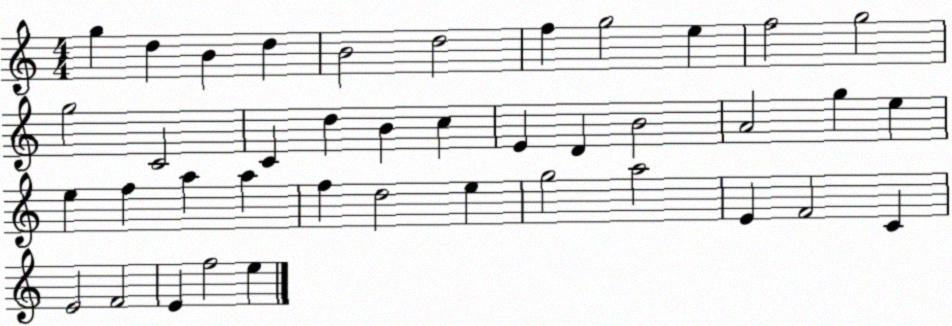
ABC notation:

X:1
T:
M:4/4
L:1/8
K:C
g2 d2 B2 d2 | B4 d4 | f2 g4 e2 | f4 g4 |
g4 C4 | C2 d2 B2 c2 | E2 D2 B4 | A4 g2 e2 |
e2 f2 a2 a2 | f2 d4 e2 | g4 a4 | E2 F4 C2 |
E4 F4 | E2 f4 e2 |]